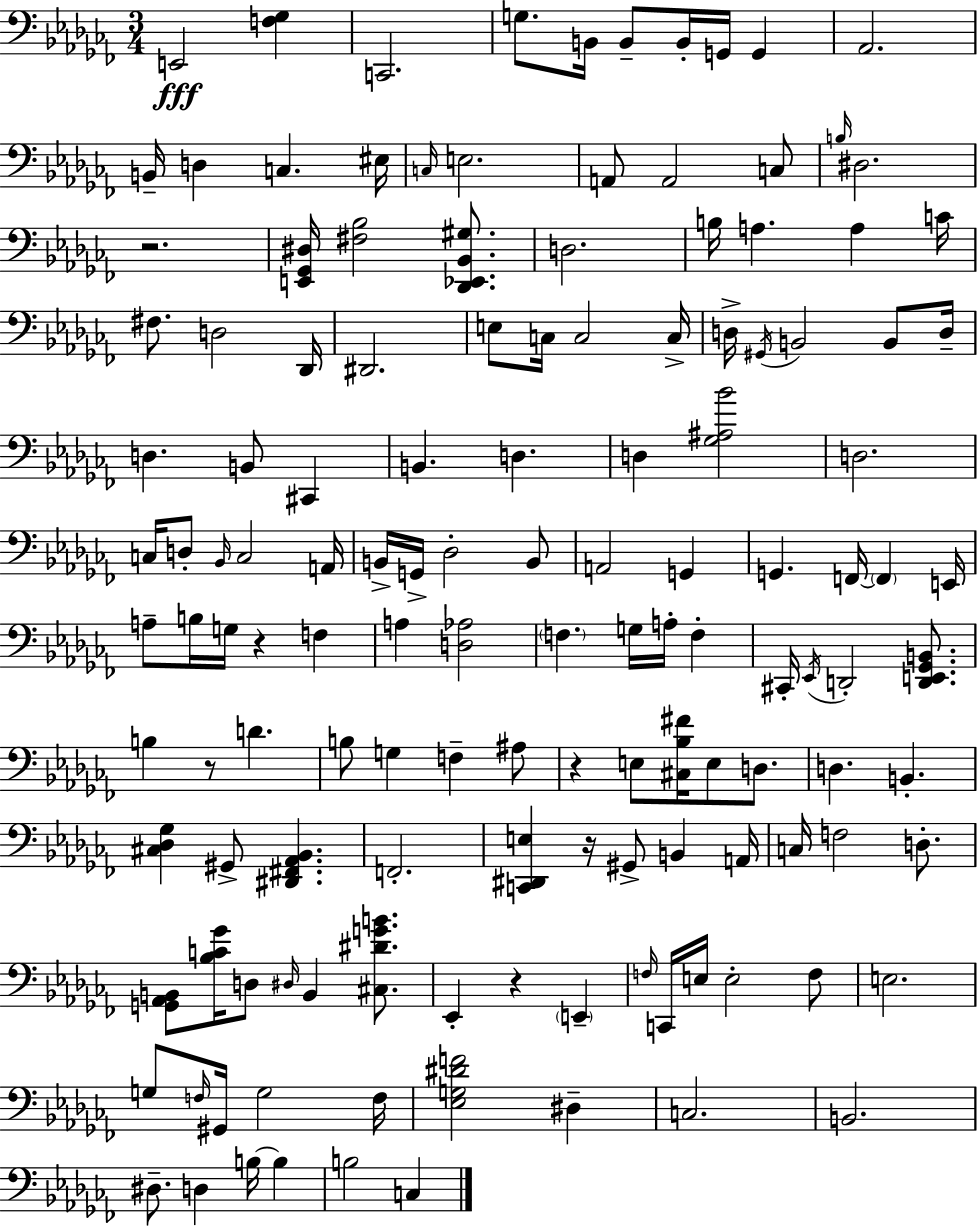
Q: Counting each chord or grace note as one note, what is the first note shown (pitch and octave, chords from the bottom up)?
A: E2